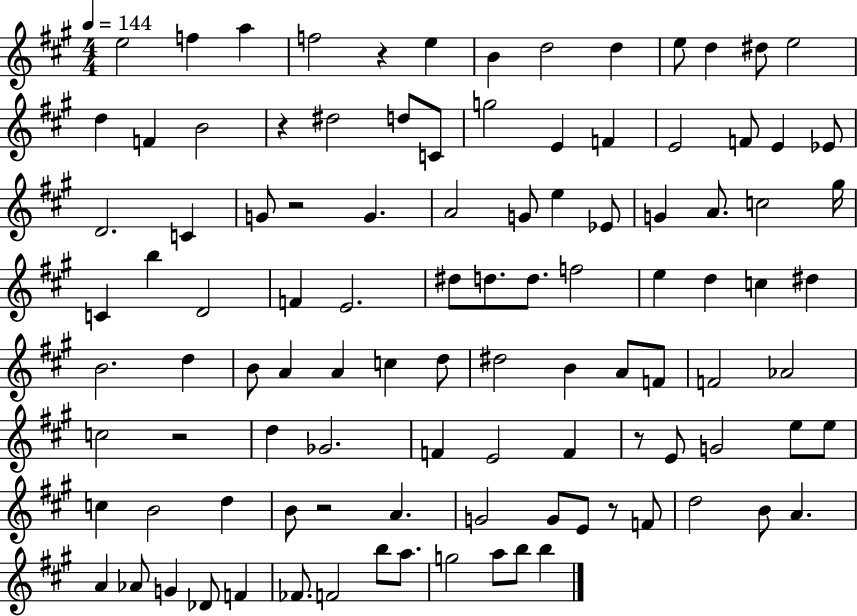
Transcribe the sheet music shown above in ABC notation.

X:1
T:
M:4/4
L:1/8
Q:1/4=144
K:A
e4 =f2 a2 | =f4 z2 e2 | B2 d4 d2 | e d2 ^d e4 |
d2 =F2 B4 | z2 ^d4 =d =C | =g4 E2 =F2 | E4 =F E2 _E |
D6 =C2 | =G z4 =G3 | A4 =G e2 _E | =G2 A3/2 =c4 ^g/2 |
=C2 b2 D4 | =F2 E6 | ^d =d3/2 =d3/2 =f4 | e2 d2 =c2 ^d2 |
B6 d2 | B A2 A2 =c2 d | ^d4 B2 A =F | =F4 _A4 |
=c4 z4 | d2 _G6 | =F2 E4 =F2 | z E =G4 e e |
=c2 B4 d2 | B z4 A3 | =G4 =G E z =F | d4 B A3 |
A2 _A =G2 _D =F2 | _F3/2 =F4 b a3/2 | =g4 a b b2 |]